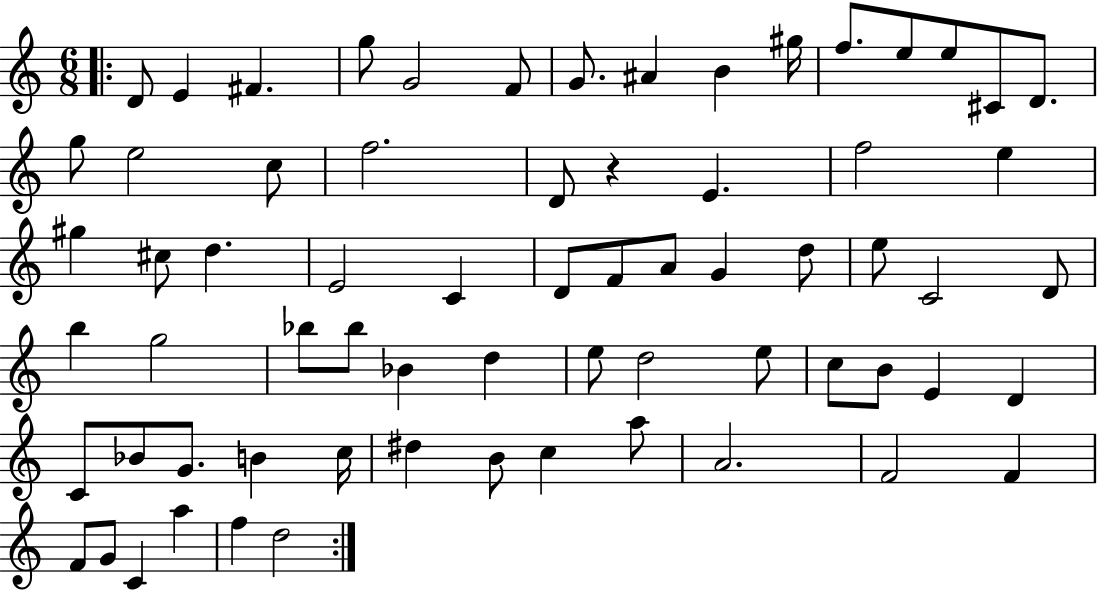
{
  \clef treble
  \numericTimeSignature
  \time 6/8
  \key c \major
  \repeat volta 2 { \bar ".|:" d'8 e'4 fis'4. | g''8 g'2 f'8 | g'8. ais'4 b'4 gis''16 | f''8. e''8 e''8 cis'8 d'8. | \break g''8 e''2 c''8 | f''2. | d'8 r4 e'4. | f''2 e''4 | \break gis''4 cis''8 d''4. | e'2 c'4 | d'8 f'8 a'8 g'4 d''8 | e''8 c'2 d'8 | \break b''4 g''2 | bes''8 bes''8 bes'4 d''4 | e''8 d''2 e''8 | c''8 b'8 e'4 d'4 | \break c'8 bes'8 g'8. b'4 c''16 | dis''4 b'8 c''4 a''8 | a'2. | f'2 f'4 | \break f'8 g'8 c'4 a''4 | f''4 d''2 | }
}